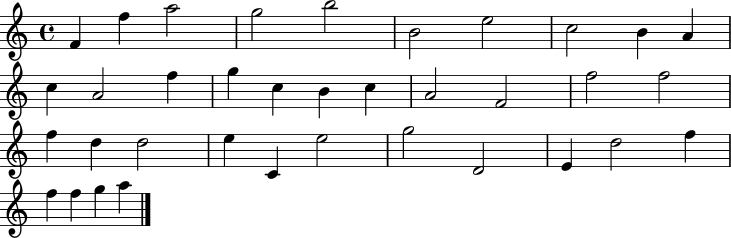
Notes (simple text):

F4/q F5/q A5/h G5/h B5/h B4/h E5/h C5/h B4/q A4/q C5/q A4/h F5/q G5/q C5/q B4/q C5/q A4/h F4/h F5/h F5/h F5/q D5/q D5/h E5/q C4/q E5/h G5/h D4/h E4/q D5/h F5/q F5/q F5/q G5/q A5/q